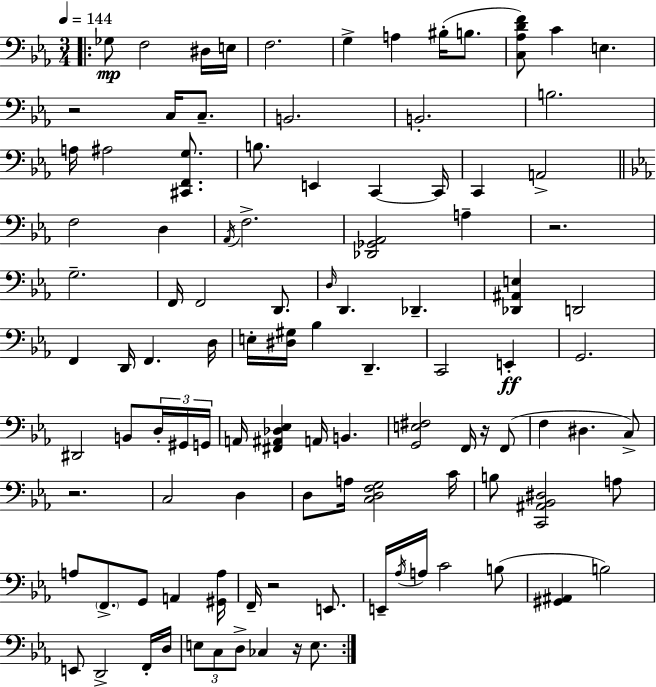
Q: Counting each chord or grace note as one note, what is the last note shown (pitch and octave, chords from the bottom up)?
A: E3